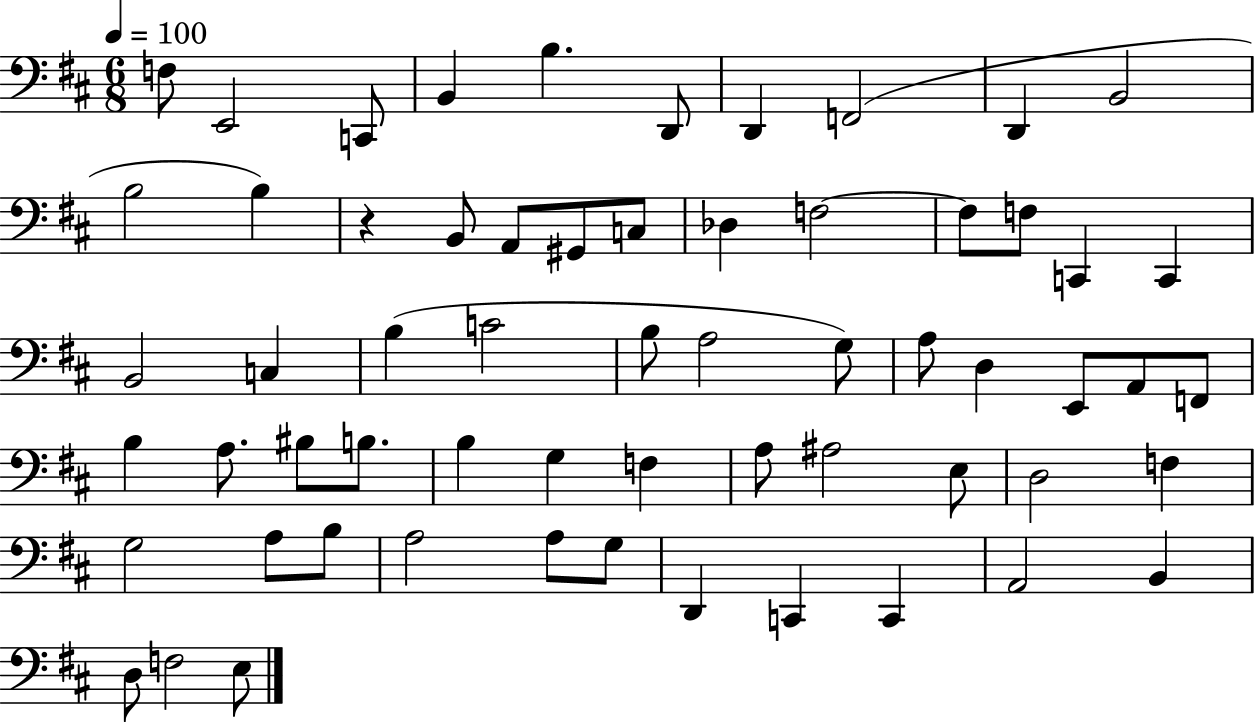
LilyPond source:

{
  \clef bass
  \numericTimeSignature
  \time 6/8
  \key d \major
  \tempo 4 = 100
  f8 e,2 c,8 | b,4 b4. d,8 | d,4 f,2( | d,4 b,2 | \break b2 b4) | r4 b,8 a,8 gis,8 c8 | des4 f2~ | f8 f8 c,4 c,4 | \break b,2 c4 | b4( c'2 | b8 a2 g8) | a8 d4 e,8 a,8 f,8 | \break b4 a8. bis8 b8. | b4 g4 f4 | a8 ais2 e8 | d2 f4 | \break g2 a8 b8 | a2 a8 g8 | d,4 c,4 c,4 | a,2 b,4 | \break d8 f2 e8 | \bar "|."
}